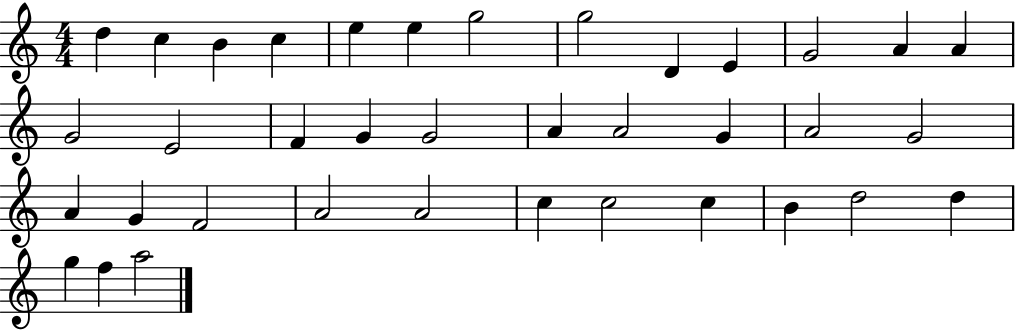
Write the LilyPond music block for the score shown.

{
  \clef treble
  \numericTimeSignature
  \time 4/4
  \key c \major
  d''4 c''4 b'4 c''4 | e''4 e''4 g''2 | g''2 d'4 e'4 | g'2 a'4 a'4 | \break g'2 e'2 | f'4 g'4 g'2 | a'4 a'2 g'4 | a'2 g'2 | \break a'4 g'4 f'2 | a'2 a'2 | c''4 c''2 c''4 | b'4 d''2 d''4 | \break g''4 f''4 a''2 | \bar "|."
}